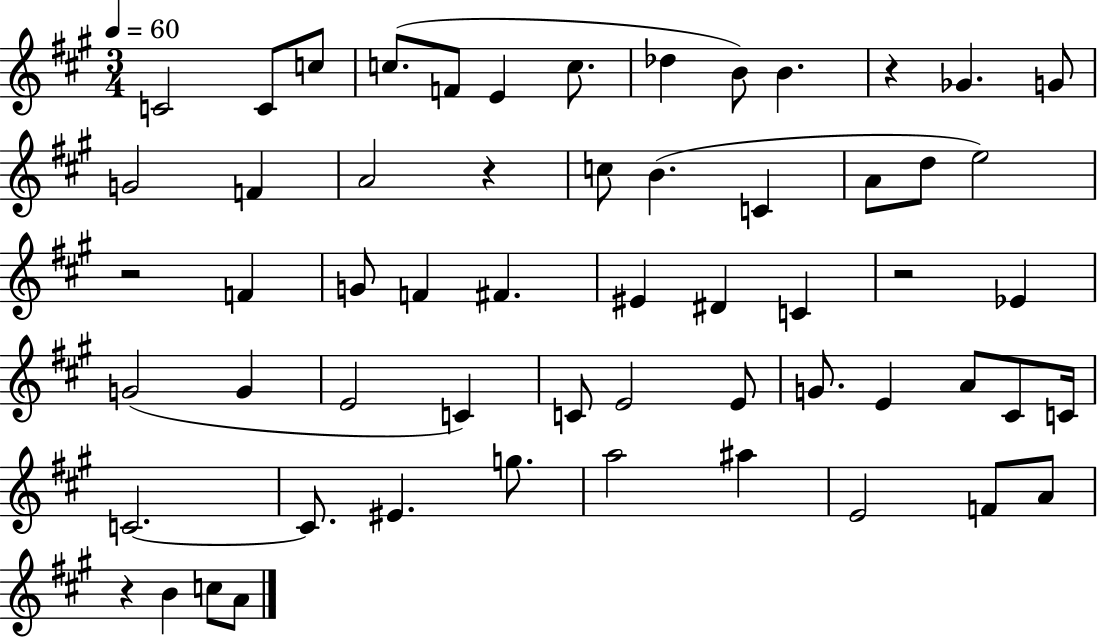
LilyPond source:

{
  \clef treble
  \numericTimeSignature
  \time 3/4
  \key a \major
  \tempo 4 = 60
  c'2 c'8 c''8 | c''8.( f'8 e'4 c''8. | des''4 b'8) b'4. | r4 ges'4. g'8 | \break g'2 f'4 | a'2 r4 | c''8 b'4.( c'4 | a'8 d''8 e''2) | \break r2 f'4 | g'8 f'4 fis'4. | eis'4 dis'4 c'4 | r2 ees'4 | \break g'2( g'4 | e'2 c'4) | c'8 e'2 e'8 | g'8. e'4 a'8 cis'8 c'16 | \break c'2.~ | c'8. eis'4. g''8. | a''2 ais''4 | e'2 f'8 a'8 | \break r4 b'4 c''8 a'8 | \bar "|."
}